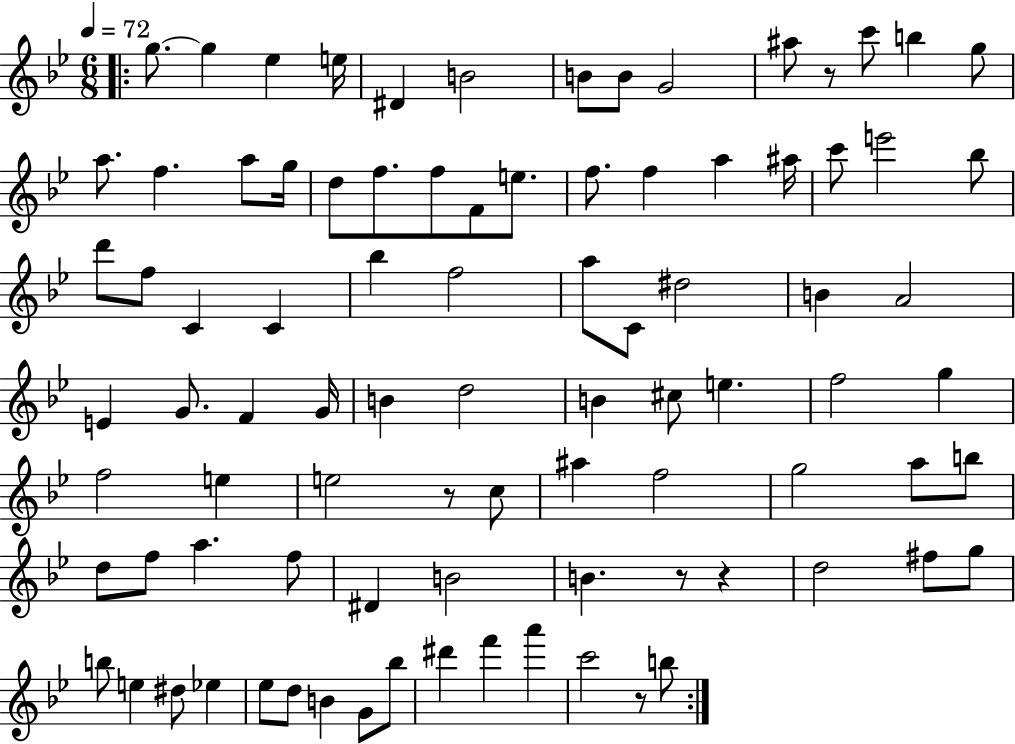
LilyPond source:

{
  \clef treble
  \numericTimeSignature
  \time 6/8
  \key bes \major
  \tempo 4 = 72
  \repeat volta 2 { \bar ".|:" g''8.~ g''4 ees''4 e''16 | dis'4 b'2 | b'8 b'8 g'2 | ais''8 r8 c'''8 b''4 g''8 | \break a''8. f''4. a''8 g''16 | d''8 f''8. f''8 f'8 e''8. | f''8. f''4 a''4 ais''16 | c'''8 e'''2 bes''8 | \break d'''8 f''8 c'4 c'4 | bes''4 f''2 | a''8 c'8 dis''2 | b'4 a'2 | \break e'4 g'8. f'4 g'16 | b'4 d''2 | b'4 cis''8 e''4. | f''2 g''4 | \break f''2 e''4 | e''2 r8 c''8 | ais''4 f''2 | g''2 a''8 b''8 | \break d''8 f''8 a''4. f''8 | dis'4 b'2 | b'4. r8 r4 | d''2 fis''8 g''8 | \break b''8 e''4 dis''8 ees''4 | ees''8 d''8 b'4 g'8 bes''8 | dis'''4 f'''4 a'''4 | c'''2 r8 b''8 | \break }
}